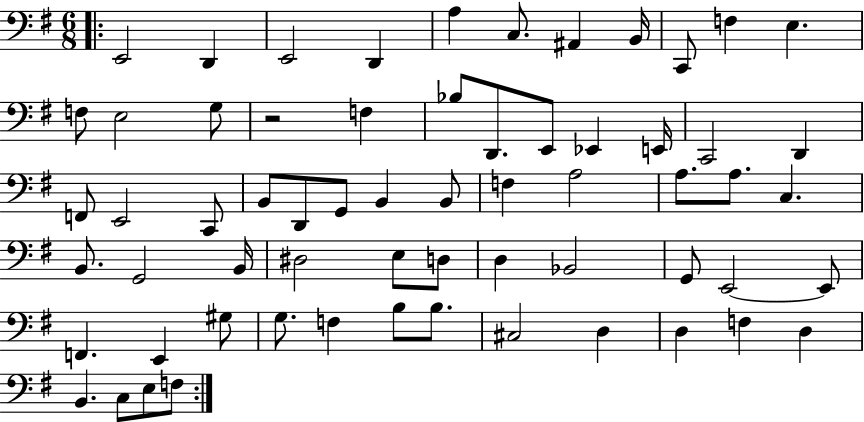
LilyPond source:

{
  \clef bass
  \numericTimeSignature
  \time 6/8
  \key g \major
  \repeat volta 2 { \bar ".|:" e,2 d,4 | e,2 d,4 | a4 c8. ais,4 b,16 | c,8 f4 e4. | \break f8 e2 g8 | r2 f4 | bes8 d,8. e,8 ees,4 e,16 | c,2 d,4 | \break f,8 e,2 c,8 | b,8 d,8 g,8 b,4 b,8 | f4 a2 | a8. a8. c4. | \break b,8. g,2 b,16 | dis2 e8 d8 | d4 bes,2 | g,8 e,2~ e,8 | \break f,4. e,4 gis8 | g8. f4 b8 b8. | cis2 d4 | d4 f4 d4 | \break b,4. c8 e8 f8 | }
}